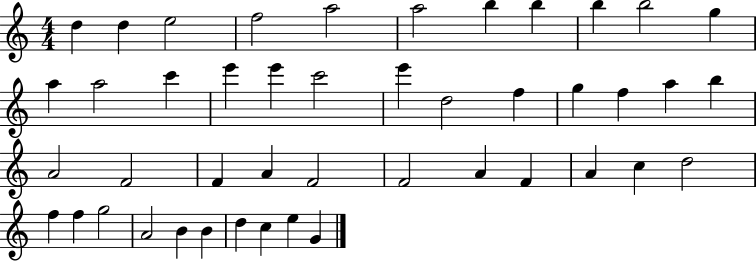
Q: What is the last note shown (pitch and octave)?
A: G4